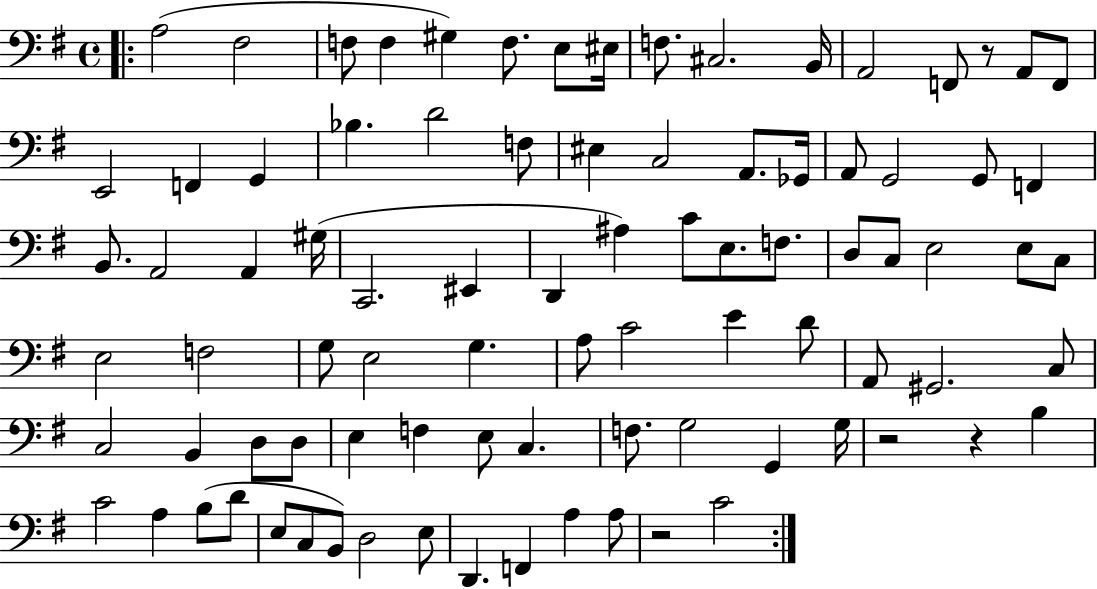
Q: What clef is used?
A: bass